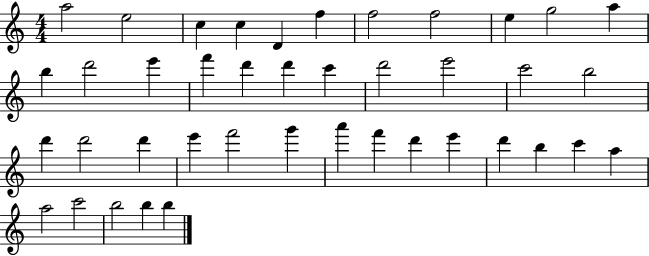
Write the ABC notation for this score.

X:1
T:
M:4/4
L:1/8
K:C
a4 e4 | c2 c2 D2 f2 | f4 f4 | e2 g4 a2 |
b2 d'4 e'2 | f'2 d'2 d'2 c'2 | d'4 e'4 | c'4 b4 |
d'2 d'4 d'2 | e'2 f'4 g'2 | a'2 f'2 d'2 e'2 | d'2 b2 c'2 a2 |
a4 c'4 | b4 b2 b2 |]